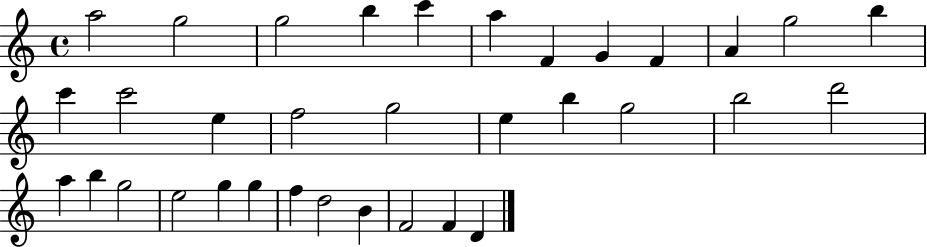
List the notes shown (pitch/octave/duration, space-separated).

A5/h G5/h G5/h B5/q C6/q A5/q F4/q G4/q F4/q A4/q G5/h B5/q C6/q C6/h E5/q F5/h G5/h E5/q B5/q G5/h B5/h D6/h A5/q B5/q G5/h E5/h G5/q G5/q F5/q D5/h B4/q F4/h F4/q D4/q